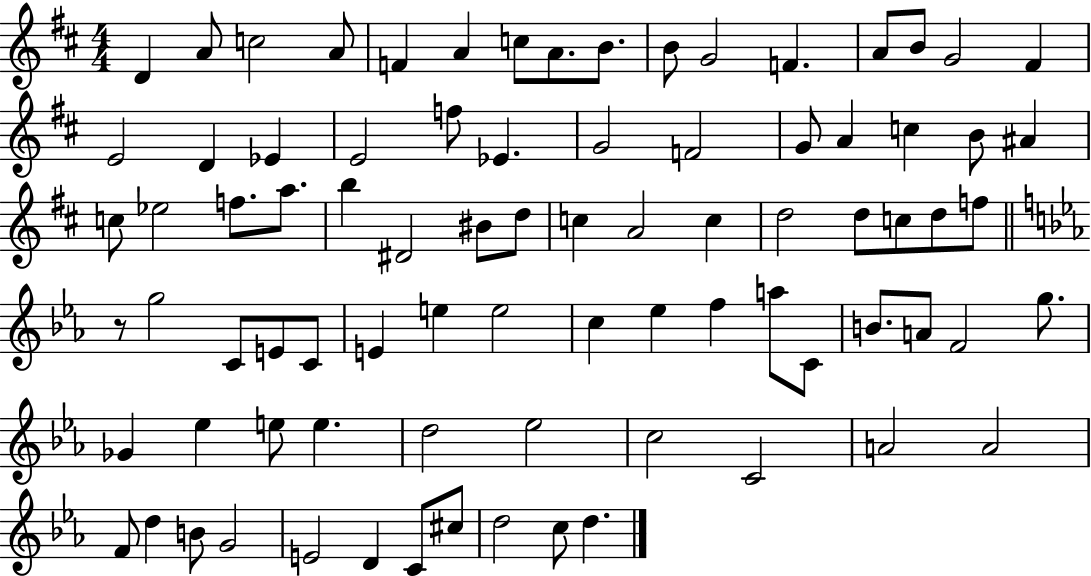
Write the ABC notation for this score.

X:1
T:
M:4/4
L:1/8
K:D
D2 A =c4 A | =F2 A2 =c A3/2 B3/2 | B G4 =F3 | A B G4 F2 |
E4 D2 _E2 | E4 =f _E3 | G4 =F4 | G A2 =c2 B ^A2 |
=c _e4 =f3/2 a3/2 | b2 ^D4 ^B =d | =c2 A4 =c2 | d4 d =c d =f ||
K:Eb
z g4 C =E C | =E2 =e2 =e4 | c2 e2 f2 =a C | =B3/2 =A F4 g3/2 |
_G2 e2 =e =e3 | d4 e4 | c4 C4 | =A4 =A4 |
F d2 =B G4 | =E4 D2 C ^c | d4 c d3 |]